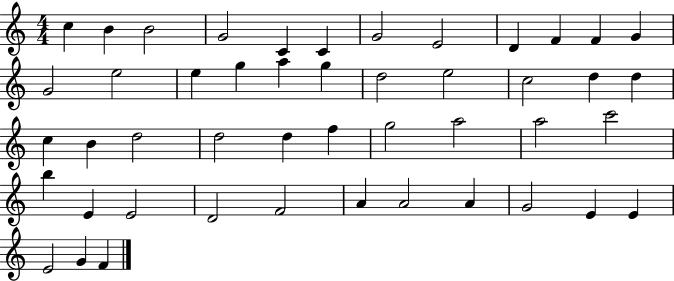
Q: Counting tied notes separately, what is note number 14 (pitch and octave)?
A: E5